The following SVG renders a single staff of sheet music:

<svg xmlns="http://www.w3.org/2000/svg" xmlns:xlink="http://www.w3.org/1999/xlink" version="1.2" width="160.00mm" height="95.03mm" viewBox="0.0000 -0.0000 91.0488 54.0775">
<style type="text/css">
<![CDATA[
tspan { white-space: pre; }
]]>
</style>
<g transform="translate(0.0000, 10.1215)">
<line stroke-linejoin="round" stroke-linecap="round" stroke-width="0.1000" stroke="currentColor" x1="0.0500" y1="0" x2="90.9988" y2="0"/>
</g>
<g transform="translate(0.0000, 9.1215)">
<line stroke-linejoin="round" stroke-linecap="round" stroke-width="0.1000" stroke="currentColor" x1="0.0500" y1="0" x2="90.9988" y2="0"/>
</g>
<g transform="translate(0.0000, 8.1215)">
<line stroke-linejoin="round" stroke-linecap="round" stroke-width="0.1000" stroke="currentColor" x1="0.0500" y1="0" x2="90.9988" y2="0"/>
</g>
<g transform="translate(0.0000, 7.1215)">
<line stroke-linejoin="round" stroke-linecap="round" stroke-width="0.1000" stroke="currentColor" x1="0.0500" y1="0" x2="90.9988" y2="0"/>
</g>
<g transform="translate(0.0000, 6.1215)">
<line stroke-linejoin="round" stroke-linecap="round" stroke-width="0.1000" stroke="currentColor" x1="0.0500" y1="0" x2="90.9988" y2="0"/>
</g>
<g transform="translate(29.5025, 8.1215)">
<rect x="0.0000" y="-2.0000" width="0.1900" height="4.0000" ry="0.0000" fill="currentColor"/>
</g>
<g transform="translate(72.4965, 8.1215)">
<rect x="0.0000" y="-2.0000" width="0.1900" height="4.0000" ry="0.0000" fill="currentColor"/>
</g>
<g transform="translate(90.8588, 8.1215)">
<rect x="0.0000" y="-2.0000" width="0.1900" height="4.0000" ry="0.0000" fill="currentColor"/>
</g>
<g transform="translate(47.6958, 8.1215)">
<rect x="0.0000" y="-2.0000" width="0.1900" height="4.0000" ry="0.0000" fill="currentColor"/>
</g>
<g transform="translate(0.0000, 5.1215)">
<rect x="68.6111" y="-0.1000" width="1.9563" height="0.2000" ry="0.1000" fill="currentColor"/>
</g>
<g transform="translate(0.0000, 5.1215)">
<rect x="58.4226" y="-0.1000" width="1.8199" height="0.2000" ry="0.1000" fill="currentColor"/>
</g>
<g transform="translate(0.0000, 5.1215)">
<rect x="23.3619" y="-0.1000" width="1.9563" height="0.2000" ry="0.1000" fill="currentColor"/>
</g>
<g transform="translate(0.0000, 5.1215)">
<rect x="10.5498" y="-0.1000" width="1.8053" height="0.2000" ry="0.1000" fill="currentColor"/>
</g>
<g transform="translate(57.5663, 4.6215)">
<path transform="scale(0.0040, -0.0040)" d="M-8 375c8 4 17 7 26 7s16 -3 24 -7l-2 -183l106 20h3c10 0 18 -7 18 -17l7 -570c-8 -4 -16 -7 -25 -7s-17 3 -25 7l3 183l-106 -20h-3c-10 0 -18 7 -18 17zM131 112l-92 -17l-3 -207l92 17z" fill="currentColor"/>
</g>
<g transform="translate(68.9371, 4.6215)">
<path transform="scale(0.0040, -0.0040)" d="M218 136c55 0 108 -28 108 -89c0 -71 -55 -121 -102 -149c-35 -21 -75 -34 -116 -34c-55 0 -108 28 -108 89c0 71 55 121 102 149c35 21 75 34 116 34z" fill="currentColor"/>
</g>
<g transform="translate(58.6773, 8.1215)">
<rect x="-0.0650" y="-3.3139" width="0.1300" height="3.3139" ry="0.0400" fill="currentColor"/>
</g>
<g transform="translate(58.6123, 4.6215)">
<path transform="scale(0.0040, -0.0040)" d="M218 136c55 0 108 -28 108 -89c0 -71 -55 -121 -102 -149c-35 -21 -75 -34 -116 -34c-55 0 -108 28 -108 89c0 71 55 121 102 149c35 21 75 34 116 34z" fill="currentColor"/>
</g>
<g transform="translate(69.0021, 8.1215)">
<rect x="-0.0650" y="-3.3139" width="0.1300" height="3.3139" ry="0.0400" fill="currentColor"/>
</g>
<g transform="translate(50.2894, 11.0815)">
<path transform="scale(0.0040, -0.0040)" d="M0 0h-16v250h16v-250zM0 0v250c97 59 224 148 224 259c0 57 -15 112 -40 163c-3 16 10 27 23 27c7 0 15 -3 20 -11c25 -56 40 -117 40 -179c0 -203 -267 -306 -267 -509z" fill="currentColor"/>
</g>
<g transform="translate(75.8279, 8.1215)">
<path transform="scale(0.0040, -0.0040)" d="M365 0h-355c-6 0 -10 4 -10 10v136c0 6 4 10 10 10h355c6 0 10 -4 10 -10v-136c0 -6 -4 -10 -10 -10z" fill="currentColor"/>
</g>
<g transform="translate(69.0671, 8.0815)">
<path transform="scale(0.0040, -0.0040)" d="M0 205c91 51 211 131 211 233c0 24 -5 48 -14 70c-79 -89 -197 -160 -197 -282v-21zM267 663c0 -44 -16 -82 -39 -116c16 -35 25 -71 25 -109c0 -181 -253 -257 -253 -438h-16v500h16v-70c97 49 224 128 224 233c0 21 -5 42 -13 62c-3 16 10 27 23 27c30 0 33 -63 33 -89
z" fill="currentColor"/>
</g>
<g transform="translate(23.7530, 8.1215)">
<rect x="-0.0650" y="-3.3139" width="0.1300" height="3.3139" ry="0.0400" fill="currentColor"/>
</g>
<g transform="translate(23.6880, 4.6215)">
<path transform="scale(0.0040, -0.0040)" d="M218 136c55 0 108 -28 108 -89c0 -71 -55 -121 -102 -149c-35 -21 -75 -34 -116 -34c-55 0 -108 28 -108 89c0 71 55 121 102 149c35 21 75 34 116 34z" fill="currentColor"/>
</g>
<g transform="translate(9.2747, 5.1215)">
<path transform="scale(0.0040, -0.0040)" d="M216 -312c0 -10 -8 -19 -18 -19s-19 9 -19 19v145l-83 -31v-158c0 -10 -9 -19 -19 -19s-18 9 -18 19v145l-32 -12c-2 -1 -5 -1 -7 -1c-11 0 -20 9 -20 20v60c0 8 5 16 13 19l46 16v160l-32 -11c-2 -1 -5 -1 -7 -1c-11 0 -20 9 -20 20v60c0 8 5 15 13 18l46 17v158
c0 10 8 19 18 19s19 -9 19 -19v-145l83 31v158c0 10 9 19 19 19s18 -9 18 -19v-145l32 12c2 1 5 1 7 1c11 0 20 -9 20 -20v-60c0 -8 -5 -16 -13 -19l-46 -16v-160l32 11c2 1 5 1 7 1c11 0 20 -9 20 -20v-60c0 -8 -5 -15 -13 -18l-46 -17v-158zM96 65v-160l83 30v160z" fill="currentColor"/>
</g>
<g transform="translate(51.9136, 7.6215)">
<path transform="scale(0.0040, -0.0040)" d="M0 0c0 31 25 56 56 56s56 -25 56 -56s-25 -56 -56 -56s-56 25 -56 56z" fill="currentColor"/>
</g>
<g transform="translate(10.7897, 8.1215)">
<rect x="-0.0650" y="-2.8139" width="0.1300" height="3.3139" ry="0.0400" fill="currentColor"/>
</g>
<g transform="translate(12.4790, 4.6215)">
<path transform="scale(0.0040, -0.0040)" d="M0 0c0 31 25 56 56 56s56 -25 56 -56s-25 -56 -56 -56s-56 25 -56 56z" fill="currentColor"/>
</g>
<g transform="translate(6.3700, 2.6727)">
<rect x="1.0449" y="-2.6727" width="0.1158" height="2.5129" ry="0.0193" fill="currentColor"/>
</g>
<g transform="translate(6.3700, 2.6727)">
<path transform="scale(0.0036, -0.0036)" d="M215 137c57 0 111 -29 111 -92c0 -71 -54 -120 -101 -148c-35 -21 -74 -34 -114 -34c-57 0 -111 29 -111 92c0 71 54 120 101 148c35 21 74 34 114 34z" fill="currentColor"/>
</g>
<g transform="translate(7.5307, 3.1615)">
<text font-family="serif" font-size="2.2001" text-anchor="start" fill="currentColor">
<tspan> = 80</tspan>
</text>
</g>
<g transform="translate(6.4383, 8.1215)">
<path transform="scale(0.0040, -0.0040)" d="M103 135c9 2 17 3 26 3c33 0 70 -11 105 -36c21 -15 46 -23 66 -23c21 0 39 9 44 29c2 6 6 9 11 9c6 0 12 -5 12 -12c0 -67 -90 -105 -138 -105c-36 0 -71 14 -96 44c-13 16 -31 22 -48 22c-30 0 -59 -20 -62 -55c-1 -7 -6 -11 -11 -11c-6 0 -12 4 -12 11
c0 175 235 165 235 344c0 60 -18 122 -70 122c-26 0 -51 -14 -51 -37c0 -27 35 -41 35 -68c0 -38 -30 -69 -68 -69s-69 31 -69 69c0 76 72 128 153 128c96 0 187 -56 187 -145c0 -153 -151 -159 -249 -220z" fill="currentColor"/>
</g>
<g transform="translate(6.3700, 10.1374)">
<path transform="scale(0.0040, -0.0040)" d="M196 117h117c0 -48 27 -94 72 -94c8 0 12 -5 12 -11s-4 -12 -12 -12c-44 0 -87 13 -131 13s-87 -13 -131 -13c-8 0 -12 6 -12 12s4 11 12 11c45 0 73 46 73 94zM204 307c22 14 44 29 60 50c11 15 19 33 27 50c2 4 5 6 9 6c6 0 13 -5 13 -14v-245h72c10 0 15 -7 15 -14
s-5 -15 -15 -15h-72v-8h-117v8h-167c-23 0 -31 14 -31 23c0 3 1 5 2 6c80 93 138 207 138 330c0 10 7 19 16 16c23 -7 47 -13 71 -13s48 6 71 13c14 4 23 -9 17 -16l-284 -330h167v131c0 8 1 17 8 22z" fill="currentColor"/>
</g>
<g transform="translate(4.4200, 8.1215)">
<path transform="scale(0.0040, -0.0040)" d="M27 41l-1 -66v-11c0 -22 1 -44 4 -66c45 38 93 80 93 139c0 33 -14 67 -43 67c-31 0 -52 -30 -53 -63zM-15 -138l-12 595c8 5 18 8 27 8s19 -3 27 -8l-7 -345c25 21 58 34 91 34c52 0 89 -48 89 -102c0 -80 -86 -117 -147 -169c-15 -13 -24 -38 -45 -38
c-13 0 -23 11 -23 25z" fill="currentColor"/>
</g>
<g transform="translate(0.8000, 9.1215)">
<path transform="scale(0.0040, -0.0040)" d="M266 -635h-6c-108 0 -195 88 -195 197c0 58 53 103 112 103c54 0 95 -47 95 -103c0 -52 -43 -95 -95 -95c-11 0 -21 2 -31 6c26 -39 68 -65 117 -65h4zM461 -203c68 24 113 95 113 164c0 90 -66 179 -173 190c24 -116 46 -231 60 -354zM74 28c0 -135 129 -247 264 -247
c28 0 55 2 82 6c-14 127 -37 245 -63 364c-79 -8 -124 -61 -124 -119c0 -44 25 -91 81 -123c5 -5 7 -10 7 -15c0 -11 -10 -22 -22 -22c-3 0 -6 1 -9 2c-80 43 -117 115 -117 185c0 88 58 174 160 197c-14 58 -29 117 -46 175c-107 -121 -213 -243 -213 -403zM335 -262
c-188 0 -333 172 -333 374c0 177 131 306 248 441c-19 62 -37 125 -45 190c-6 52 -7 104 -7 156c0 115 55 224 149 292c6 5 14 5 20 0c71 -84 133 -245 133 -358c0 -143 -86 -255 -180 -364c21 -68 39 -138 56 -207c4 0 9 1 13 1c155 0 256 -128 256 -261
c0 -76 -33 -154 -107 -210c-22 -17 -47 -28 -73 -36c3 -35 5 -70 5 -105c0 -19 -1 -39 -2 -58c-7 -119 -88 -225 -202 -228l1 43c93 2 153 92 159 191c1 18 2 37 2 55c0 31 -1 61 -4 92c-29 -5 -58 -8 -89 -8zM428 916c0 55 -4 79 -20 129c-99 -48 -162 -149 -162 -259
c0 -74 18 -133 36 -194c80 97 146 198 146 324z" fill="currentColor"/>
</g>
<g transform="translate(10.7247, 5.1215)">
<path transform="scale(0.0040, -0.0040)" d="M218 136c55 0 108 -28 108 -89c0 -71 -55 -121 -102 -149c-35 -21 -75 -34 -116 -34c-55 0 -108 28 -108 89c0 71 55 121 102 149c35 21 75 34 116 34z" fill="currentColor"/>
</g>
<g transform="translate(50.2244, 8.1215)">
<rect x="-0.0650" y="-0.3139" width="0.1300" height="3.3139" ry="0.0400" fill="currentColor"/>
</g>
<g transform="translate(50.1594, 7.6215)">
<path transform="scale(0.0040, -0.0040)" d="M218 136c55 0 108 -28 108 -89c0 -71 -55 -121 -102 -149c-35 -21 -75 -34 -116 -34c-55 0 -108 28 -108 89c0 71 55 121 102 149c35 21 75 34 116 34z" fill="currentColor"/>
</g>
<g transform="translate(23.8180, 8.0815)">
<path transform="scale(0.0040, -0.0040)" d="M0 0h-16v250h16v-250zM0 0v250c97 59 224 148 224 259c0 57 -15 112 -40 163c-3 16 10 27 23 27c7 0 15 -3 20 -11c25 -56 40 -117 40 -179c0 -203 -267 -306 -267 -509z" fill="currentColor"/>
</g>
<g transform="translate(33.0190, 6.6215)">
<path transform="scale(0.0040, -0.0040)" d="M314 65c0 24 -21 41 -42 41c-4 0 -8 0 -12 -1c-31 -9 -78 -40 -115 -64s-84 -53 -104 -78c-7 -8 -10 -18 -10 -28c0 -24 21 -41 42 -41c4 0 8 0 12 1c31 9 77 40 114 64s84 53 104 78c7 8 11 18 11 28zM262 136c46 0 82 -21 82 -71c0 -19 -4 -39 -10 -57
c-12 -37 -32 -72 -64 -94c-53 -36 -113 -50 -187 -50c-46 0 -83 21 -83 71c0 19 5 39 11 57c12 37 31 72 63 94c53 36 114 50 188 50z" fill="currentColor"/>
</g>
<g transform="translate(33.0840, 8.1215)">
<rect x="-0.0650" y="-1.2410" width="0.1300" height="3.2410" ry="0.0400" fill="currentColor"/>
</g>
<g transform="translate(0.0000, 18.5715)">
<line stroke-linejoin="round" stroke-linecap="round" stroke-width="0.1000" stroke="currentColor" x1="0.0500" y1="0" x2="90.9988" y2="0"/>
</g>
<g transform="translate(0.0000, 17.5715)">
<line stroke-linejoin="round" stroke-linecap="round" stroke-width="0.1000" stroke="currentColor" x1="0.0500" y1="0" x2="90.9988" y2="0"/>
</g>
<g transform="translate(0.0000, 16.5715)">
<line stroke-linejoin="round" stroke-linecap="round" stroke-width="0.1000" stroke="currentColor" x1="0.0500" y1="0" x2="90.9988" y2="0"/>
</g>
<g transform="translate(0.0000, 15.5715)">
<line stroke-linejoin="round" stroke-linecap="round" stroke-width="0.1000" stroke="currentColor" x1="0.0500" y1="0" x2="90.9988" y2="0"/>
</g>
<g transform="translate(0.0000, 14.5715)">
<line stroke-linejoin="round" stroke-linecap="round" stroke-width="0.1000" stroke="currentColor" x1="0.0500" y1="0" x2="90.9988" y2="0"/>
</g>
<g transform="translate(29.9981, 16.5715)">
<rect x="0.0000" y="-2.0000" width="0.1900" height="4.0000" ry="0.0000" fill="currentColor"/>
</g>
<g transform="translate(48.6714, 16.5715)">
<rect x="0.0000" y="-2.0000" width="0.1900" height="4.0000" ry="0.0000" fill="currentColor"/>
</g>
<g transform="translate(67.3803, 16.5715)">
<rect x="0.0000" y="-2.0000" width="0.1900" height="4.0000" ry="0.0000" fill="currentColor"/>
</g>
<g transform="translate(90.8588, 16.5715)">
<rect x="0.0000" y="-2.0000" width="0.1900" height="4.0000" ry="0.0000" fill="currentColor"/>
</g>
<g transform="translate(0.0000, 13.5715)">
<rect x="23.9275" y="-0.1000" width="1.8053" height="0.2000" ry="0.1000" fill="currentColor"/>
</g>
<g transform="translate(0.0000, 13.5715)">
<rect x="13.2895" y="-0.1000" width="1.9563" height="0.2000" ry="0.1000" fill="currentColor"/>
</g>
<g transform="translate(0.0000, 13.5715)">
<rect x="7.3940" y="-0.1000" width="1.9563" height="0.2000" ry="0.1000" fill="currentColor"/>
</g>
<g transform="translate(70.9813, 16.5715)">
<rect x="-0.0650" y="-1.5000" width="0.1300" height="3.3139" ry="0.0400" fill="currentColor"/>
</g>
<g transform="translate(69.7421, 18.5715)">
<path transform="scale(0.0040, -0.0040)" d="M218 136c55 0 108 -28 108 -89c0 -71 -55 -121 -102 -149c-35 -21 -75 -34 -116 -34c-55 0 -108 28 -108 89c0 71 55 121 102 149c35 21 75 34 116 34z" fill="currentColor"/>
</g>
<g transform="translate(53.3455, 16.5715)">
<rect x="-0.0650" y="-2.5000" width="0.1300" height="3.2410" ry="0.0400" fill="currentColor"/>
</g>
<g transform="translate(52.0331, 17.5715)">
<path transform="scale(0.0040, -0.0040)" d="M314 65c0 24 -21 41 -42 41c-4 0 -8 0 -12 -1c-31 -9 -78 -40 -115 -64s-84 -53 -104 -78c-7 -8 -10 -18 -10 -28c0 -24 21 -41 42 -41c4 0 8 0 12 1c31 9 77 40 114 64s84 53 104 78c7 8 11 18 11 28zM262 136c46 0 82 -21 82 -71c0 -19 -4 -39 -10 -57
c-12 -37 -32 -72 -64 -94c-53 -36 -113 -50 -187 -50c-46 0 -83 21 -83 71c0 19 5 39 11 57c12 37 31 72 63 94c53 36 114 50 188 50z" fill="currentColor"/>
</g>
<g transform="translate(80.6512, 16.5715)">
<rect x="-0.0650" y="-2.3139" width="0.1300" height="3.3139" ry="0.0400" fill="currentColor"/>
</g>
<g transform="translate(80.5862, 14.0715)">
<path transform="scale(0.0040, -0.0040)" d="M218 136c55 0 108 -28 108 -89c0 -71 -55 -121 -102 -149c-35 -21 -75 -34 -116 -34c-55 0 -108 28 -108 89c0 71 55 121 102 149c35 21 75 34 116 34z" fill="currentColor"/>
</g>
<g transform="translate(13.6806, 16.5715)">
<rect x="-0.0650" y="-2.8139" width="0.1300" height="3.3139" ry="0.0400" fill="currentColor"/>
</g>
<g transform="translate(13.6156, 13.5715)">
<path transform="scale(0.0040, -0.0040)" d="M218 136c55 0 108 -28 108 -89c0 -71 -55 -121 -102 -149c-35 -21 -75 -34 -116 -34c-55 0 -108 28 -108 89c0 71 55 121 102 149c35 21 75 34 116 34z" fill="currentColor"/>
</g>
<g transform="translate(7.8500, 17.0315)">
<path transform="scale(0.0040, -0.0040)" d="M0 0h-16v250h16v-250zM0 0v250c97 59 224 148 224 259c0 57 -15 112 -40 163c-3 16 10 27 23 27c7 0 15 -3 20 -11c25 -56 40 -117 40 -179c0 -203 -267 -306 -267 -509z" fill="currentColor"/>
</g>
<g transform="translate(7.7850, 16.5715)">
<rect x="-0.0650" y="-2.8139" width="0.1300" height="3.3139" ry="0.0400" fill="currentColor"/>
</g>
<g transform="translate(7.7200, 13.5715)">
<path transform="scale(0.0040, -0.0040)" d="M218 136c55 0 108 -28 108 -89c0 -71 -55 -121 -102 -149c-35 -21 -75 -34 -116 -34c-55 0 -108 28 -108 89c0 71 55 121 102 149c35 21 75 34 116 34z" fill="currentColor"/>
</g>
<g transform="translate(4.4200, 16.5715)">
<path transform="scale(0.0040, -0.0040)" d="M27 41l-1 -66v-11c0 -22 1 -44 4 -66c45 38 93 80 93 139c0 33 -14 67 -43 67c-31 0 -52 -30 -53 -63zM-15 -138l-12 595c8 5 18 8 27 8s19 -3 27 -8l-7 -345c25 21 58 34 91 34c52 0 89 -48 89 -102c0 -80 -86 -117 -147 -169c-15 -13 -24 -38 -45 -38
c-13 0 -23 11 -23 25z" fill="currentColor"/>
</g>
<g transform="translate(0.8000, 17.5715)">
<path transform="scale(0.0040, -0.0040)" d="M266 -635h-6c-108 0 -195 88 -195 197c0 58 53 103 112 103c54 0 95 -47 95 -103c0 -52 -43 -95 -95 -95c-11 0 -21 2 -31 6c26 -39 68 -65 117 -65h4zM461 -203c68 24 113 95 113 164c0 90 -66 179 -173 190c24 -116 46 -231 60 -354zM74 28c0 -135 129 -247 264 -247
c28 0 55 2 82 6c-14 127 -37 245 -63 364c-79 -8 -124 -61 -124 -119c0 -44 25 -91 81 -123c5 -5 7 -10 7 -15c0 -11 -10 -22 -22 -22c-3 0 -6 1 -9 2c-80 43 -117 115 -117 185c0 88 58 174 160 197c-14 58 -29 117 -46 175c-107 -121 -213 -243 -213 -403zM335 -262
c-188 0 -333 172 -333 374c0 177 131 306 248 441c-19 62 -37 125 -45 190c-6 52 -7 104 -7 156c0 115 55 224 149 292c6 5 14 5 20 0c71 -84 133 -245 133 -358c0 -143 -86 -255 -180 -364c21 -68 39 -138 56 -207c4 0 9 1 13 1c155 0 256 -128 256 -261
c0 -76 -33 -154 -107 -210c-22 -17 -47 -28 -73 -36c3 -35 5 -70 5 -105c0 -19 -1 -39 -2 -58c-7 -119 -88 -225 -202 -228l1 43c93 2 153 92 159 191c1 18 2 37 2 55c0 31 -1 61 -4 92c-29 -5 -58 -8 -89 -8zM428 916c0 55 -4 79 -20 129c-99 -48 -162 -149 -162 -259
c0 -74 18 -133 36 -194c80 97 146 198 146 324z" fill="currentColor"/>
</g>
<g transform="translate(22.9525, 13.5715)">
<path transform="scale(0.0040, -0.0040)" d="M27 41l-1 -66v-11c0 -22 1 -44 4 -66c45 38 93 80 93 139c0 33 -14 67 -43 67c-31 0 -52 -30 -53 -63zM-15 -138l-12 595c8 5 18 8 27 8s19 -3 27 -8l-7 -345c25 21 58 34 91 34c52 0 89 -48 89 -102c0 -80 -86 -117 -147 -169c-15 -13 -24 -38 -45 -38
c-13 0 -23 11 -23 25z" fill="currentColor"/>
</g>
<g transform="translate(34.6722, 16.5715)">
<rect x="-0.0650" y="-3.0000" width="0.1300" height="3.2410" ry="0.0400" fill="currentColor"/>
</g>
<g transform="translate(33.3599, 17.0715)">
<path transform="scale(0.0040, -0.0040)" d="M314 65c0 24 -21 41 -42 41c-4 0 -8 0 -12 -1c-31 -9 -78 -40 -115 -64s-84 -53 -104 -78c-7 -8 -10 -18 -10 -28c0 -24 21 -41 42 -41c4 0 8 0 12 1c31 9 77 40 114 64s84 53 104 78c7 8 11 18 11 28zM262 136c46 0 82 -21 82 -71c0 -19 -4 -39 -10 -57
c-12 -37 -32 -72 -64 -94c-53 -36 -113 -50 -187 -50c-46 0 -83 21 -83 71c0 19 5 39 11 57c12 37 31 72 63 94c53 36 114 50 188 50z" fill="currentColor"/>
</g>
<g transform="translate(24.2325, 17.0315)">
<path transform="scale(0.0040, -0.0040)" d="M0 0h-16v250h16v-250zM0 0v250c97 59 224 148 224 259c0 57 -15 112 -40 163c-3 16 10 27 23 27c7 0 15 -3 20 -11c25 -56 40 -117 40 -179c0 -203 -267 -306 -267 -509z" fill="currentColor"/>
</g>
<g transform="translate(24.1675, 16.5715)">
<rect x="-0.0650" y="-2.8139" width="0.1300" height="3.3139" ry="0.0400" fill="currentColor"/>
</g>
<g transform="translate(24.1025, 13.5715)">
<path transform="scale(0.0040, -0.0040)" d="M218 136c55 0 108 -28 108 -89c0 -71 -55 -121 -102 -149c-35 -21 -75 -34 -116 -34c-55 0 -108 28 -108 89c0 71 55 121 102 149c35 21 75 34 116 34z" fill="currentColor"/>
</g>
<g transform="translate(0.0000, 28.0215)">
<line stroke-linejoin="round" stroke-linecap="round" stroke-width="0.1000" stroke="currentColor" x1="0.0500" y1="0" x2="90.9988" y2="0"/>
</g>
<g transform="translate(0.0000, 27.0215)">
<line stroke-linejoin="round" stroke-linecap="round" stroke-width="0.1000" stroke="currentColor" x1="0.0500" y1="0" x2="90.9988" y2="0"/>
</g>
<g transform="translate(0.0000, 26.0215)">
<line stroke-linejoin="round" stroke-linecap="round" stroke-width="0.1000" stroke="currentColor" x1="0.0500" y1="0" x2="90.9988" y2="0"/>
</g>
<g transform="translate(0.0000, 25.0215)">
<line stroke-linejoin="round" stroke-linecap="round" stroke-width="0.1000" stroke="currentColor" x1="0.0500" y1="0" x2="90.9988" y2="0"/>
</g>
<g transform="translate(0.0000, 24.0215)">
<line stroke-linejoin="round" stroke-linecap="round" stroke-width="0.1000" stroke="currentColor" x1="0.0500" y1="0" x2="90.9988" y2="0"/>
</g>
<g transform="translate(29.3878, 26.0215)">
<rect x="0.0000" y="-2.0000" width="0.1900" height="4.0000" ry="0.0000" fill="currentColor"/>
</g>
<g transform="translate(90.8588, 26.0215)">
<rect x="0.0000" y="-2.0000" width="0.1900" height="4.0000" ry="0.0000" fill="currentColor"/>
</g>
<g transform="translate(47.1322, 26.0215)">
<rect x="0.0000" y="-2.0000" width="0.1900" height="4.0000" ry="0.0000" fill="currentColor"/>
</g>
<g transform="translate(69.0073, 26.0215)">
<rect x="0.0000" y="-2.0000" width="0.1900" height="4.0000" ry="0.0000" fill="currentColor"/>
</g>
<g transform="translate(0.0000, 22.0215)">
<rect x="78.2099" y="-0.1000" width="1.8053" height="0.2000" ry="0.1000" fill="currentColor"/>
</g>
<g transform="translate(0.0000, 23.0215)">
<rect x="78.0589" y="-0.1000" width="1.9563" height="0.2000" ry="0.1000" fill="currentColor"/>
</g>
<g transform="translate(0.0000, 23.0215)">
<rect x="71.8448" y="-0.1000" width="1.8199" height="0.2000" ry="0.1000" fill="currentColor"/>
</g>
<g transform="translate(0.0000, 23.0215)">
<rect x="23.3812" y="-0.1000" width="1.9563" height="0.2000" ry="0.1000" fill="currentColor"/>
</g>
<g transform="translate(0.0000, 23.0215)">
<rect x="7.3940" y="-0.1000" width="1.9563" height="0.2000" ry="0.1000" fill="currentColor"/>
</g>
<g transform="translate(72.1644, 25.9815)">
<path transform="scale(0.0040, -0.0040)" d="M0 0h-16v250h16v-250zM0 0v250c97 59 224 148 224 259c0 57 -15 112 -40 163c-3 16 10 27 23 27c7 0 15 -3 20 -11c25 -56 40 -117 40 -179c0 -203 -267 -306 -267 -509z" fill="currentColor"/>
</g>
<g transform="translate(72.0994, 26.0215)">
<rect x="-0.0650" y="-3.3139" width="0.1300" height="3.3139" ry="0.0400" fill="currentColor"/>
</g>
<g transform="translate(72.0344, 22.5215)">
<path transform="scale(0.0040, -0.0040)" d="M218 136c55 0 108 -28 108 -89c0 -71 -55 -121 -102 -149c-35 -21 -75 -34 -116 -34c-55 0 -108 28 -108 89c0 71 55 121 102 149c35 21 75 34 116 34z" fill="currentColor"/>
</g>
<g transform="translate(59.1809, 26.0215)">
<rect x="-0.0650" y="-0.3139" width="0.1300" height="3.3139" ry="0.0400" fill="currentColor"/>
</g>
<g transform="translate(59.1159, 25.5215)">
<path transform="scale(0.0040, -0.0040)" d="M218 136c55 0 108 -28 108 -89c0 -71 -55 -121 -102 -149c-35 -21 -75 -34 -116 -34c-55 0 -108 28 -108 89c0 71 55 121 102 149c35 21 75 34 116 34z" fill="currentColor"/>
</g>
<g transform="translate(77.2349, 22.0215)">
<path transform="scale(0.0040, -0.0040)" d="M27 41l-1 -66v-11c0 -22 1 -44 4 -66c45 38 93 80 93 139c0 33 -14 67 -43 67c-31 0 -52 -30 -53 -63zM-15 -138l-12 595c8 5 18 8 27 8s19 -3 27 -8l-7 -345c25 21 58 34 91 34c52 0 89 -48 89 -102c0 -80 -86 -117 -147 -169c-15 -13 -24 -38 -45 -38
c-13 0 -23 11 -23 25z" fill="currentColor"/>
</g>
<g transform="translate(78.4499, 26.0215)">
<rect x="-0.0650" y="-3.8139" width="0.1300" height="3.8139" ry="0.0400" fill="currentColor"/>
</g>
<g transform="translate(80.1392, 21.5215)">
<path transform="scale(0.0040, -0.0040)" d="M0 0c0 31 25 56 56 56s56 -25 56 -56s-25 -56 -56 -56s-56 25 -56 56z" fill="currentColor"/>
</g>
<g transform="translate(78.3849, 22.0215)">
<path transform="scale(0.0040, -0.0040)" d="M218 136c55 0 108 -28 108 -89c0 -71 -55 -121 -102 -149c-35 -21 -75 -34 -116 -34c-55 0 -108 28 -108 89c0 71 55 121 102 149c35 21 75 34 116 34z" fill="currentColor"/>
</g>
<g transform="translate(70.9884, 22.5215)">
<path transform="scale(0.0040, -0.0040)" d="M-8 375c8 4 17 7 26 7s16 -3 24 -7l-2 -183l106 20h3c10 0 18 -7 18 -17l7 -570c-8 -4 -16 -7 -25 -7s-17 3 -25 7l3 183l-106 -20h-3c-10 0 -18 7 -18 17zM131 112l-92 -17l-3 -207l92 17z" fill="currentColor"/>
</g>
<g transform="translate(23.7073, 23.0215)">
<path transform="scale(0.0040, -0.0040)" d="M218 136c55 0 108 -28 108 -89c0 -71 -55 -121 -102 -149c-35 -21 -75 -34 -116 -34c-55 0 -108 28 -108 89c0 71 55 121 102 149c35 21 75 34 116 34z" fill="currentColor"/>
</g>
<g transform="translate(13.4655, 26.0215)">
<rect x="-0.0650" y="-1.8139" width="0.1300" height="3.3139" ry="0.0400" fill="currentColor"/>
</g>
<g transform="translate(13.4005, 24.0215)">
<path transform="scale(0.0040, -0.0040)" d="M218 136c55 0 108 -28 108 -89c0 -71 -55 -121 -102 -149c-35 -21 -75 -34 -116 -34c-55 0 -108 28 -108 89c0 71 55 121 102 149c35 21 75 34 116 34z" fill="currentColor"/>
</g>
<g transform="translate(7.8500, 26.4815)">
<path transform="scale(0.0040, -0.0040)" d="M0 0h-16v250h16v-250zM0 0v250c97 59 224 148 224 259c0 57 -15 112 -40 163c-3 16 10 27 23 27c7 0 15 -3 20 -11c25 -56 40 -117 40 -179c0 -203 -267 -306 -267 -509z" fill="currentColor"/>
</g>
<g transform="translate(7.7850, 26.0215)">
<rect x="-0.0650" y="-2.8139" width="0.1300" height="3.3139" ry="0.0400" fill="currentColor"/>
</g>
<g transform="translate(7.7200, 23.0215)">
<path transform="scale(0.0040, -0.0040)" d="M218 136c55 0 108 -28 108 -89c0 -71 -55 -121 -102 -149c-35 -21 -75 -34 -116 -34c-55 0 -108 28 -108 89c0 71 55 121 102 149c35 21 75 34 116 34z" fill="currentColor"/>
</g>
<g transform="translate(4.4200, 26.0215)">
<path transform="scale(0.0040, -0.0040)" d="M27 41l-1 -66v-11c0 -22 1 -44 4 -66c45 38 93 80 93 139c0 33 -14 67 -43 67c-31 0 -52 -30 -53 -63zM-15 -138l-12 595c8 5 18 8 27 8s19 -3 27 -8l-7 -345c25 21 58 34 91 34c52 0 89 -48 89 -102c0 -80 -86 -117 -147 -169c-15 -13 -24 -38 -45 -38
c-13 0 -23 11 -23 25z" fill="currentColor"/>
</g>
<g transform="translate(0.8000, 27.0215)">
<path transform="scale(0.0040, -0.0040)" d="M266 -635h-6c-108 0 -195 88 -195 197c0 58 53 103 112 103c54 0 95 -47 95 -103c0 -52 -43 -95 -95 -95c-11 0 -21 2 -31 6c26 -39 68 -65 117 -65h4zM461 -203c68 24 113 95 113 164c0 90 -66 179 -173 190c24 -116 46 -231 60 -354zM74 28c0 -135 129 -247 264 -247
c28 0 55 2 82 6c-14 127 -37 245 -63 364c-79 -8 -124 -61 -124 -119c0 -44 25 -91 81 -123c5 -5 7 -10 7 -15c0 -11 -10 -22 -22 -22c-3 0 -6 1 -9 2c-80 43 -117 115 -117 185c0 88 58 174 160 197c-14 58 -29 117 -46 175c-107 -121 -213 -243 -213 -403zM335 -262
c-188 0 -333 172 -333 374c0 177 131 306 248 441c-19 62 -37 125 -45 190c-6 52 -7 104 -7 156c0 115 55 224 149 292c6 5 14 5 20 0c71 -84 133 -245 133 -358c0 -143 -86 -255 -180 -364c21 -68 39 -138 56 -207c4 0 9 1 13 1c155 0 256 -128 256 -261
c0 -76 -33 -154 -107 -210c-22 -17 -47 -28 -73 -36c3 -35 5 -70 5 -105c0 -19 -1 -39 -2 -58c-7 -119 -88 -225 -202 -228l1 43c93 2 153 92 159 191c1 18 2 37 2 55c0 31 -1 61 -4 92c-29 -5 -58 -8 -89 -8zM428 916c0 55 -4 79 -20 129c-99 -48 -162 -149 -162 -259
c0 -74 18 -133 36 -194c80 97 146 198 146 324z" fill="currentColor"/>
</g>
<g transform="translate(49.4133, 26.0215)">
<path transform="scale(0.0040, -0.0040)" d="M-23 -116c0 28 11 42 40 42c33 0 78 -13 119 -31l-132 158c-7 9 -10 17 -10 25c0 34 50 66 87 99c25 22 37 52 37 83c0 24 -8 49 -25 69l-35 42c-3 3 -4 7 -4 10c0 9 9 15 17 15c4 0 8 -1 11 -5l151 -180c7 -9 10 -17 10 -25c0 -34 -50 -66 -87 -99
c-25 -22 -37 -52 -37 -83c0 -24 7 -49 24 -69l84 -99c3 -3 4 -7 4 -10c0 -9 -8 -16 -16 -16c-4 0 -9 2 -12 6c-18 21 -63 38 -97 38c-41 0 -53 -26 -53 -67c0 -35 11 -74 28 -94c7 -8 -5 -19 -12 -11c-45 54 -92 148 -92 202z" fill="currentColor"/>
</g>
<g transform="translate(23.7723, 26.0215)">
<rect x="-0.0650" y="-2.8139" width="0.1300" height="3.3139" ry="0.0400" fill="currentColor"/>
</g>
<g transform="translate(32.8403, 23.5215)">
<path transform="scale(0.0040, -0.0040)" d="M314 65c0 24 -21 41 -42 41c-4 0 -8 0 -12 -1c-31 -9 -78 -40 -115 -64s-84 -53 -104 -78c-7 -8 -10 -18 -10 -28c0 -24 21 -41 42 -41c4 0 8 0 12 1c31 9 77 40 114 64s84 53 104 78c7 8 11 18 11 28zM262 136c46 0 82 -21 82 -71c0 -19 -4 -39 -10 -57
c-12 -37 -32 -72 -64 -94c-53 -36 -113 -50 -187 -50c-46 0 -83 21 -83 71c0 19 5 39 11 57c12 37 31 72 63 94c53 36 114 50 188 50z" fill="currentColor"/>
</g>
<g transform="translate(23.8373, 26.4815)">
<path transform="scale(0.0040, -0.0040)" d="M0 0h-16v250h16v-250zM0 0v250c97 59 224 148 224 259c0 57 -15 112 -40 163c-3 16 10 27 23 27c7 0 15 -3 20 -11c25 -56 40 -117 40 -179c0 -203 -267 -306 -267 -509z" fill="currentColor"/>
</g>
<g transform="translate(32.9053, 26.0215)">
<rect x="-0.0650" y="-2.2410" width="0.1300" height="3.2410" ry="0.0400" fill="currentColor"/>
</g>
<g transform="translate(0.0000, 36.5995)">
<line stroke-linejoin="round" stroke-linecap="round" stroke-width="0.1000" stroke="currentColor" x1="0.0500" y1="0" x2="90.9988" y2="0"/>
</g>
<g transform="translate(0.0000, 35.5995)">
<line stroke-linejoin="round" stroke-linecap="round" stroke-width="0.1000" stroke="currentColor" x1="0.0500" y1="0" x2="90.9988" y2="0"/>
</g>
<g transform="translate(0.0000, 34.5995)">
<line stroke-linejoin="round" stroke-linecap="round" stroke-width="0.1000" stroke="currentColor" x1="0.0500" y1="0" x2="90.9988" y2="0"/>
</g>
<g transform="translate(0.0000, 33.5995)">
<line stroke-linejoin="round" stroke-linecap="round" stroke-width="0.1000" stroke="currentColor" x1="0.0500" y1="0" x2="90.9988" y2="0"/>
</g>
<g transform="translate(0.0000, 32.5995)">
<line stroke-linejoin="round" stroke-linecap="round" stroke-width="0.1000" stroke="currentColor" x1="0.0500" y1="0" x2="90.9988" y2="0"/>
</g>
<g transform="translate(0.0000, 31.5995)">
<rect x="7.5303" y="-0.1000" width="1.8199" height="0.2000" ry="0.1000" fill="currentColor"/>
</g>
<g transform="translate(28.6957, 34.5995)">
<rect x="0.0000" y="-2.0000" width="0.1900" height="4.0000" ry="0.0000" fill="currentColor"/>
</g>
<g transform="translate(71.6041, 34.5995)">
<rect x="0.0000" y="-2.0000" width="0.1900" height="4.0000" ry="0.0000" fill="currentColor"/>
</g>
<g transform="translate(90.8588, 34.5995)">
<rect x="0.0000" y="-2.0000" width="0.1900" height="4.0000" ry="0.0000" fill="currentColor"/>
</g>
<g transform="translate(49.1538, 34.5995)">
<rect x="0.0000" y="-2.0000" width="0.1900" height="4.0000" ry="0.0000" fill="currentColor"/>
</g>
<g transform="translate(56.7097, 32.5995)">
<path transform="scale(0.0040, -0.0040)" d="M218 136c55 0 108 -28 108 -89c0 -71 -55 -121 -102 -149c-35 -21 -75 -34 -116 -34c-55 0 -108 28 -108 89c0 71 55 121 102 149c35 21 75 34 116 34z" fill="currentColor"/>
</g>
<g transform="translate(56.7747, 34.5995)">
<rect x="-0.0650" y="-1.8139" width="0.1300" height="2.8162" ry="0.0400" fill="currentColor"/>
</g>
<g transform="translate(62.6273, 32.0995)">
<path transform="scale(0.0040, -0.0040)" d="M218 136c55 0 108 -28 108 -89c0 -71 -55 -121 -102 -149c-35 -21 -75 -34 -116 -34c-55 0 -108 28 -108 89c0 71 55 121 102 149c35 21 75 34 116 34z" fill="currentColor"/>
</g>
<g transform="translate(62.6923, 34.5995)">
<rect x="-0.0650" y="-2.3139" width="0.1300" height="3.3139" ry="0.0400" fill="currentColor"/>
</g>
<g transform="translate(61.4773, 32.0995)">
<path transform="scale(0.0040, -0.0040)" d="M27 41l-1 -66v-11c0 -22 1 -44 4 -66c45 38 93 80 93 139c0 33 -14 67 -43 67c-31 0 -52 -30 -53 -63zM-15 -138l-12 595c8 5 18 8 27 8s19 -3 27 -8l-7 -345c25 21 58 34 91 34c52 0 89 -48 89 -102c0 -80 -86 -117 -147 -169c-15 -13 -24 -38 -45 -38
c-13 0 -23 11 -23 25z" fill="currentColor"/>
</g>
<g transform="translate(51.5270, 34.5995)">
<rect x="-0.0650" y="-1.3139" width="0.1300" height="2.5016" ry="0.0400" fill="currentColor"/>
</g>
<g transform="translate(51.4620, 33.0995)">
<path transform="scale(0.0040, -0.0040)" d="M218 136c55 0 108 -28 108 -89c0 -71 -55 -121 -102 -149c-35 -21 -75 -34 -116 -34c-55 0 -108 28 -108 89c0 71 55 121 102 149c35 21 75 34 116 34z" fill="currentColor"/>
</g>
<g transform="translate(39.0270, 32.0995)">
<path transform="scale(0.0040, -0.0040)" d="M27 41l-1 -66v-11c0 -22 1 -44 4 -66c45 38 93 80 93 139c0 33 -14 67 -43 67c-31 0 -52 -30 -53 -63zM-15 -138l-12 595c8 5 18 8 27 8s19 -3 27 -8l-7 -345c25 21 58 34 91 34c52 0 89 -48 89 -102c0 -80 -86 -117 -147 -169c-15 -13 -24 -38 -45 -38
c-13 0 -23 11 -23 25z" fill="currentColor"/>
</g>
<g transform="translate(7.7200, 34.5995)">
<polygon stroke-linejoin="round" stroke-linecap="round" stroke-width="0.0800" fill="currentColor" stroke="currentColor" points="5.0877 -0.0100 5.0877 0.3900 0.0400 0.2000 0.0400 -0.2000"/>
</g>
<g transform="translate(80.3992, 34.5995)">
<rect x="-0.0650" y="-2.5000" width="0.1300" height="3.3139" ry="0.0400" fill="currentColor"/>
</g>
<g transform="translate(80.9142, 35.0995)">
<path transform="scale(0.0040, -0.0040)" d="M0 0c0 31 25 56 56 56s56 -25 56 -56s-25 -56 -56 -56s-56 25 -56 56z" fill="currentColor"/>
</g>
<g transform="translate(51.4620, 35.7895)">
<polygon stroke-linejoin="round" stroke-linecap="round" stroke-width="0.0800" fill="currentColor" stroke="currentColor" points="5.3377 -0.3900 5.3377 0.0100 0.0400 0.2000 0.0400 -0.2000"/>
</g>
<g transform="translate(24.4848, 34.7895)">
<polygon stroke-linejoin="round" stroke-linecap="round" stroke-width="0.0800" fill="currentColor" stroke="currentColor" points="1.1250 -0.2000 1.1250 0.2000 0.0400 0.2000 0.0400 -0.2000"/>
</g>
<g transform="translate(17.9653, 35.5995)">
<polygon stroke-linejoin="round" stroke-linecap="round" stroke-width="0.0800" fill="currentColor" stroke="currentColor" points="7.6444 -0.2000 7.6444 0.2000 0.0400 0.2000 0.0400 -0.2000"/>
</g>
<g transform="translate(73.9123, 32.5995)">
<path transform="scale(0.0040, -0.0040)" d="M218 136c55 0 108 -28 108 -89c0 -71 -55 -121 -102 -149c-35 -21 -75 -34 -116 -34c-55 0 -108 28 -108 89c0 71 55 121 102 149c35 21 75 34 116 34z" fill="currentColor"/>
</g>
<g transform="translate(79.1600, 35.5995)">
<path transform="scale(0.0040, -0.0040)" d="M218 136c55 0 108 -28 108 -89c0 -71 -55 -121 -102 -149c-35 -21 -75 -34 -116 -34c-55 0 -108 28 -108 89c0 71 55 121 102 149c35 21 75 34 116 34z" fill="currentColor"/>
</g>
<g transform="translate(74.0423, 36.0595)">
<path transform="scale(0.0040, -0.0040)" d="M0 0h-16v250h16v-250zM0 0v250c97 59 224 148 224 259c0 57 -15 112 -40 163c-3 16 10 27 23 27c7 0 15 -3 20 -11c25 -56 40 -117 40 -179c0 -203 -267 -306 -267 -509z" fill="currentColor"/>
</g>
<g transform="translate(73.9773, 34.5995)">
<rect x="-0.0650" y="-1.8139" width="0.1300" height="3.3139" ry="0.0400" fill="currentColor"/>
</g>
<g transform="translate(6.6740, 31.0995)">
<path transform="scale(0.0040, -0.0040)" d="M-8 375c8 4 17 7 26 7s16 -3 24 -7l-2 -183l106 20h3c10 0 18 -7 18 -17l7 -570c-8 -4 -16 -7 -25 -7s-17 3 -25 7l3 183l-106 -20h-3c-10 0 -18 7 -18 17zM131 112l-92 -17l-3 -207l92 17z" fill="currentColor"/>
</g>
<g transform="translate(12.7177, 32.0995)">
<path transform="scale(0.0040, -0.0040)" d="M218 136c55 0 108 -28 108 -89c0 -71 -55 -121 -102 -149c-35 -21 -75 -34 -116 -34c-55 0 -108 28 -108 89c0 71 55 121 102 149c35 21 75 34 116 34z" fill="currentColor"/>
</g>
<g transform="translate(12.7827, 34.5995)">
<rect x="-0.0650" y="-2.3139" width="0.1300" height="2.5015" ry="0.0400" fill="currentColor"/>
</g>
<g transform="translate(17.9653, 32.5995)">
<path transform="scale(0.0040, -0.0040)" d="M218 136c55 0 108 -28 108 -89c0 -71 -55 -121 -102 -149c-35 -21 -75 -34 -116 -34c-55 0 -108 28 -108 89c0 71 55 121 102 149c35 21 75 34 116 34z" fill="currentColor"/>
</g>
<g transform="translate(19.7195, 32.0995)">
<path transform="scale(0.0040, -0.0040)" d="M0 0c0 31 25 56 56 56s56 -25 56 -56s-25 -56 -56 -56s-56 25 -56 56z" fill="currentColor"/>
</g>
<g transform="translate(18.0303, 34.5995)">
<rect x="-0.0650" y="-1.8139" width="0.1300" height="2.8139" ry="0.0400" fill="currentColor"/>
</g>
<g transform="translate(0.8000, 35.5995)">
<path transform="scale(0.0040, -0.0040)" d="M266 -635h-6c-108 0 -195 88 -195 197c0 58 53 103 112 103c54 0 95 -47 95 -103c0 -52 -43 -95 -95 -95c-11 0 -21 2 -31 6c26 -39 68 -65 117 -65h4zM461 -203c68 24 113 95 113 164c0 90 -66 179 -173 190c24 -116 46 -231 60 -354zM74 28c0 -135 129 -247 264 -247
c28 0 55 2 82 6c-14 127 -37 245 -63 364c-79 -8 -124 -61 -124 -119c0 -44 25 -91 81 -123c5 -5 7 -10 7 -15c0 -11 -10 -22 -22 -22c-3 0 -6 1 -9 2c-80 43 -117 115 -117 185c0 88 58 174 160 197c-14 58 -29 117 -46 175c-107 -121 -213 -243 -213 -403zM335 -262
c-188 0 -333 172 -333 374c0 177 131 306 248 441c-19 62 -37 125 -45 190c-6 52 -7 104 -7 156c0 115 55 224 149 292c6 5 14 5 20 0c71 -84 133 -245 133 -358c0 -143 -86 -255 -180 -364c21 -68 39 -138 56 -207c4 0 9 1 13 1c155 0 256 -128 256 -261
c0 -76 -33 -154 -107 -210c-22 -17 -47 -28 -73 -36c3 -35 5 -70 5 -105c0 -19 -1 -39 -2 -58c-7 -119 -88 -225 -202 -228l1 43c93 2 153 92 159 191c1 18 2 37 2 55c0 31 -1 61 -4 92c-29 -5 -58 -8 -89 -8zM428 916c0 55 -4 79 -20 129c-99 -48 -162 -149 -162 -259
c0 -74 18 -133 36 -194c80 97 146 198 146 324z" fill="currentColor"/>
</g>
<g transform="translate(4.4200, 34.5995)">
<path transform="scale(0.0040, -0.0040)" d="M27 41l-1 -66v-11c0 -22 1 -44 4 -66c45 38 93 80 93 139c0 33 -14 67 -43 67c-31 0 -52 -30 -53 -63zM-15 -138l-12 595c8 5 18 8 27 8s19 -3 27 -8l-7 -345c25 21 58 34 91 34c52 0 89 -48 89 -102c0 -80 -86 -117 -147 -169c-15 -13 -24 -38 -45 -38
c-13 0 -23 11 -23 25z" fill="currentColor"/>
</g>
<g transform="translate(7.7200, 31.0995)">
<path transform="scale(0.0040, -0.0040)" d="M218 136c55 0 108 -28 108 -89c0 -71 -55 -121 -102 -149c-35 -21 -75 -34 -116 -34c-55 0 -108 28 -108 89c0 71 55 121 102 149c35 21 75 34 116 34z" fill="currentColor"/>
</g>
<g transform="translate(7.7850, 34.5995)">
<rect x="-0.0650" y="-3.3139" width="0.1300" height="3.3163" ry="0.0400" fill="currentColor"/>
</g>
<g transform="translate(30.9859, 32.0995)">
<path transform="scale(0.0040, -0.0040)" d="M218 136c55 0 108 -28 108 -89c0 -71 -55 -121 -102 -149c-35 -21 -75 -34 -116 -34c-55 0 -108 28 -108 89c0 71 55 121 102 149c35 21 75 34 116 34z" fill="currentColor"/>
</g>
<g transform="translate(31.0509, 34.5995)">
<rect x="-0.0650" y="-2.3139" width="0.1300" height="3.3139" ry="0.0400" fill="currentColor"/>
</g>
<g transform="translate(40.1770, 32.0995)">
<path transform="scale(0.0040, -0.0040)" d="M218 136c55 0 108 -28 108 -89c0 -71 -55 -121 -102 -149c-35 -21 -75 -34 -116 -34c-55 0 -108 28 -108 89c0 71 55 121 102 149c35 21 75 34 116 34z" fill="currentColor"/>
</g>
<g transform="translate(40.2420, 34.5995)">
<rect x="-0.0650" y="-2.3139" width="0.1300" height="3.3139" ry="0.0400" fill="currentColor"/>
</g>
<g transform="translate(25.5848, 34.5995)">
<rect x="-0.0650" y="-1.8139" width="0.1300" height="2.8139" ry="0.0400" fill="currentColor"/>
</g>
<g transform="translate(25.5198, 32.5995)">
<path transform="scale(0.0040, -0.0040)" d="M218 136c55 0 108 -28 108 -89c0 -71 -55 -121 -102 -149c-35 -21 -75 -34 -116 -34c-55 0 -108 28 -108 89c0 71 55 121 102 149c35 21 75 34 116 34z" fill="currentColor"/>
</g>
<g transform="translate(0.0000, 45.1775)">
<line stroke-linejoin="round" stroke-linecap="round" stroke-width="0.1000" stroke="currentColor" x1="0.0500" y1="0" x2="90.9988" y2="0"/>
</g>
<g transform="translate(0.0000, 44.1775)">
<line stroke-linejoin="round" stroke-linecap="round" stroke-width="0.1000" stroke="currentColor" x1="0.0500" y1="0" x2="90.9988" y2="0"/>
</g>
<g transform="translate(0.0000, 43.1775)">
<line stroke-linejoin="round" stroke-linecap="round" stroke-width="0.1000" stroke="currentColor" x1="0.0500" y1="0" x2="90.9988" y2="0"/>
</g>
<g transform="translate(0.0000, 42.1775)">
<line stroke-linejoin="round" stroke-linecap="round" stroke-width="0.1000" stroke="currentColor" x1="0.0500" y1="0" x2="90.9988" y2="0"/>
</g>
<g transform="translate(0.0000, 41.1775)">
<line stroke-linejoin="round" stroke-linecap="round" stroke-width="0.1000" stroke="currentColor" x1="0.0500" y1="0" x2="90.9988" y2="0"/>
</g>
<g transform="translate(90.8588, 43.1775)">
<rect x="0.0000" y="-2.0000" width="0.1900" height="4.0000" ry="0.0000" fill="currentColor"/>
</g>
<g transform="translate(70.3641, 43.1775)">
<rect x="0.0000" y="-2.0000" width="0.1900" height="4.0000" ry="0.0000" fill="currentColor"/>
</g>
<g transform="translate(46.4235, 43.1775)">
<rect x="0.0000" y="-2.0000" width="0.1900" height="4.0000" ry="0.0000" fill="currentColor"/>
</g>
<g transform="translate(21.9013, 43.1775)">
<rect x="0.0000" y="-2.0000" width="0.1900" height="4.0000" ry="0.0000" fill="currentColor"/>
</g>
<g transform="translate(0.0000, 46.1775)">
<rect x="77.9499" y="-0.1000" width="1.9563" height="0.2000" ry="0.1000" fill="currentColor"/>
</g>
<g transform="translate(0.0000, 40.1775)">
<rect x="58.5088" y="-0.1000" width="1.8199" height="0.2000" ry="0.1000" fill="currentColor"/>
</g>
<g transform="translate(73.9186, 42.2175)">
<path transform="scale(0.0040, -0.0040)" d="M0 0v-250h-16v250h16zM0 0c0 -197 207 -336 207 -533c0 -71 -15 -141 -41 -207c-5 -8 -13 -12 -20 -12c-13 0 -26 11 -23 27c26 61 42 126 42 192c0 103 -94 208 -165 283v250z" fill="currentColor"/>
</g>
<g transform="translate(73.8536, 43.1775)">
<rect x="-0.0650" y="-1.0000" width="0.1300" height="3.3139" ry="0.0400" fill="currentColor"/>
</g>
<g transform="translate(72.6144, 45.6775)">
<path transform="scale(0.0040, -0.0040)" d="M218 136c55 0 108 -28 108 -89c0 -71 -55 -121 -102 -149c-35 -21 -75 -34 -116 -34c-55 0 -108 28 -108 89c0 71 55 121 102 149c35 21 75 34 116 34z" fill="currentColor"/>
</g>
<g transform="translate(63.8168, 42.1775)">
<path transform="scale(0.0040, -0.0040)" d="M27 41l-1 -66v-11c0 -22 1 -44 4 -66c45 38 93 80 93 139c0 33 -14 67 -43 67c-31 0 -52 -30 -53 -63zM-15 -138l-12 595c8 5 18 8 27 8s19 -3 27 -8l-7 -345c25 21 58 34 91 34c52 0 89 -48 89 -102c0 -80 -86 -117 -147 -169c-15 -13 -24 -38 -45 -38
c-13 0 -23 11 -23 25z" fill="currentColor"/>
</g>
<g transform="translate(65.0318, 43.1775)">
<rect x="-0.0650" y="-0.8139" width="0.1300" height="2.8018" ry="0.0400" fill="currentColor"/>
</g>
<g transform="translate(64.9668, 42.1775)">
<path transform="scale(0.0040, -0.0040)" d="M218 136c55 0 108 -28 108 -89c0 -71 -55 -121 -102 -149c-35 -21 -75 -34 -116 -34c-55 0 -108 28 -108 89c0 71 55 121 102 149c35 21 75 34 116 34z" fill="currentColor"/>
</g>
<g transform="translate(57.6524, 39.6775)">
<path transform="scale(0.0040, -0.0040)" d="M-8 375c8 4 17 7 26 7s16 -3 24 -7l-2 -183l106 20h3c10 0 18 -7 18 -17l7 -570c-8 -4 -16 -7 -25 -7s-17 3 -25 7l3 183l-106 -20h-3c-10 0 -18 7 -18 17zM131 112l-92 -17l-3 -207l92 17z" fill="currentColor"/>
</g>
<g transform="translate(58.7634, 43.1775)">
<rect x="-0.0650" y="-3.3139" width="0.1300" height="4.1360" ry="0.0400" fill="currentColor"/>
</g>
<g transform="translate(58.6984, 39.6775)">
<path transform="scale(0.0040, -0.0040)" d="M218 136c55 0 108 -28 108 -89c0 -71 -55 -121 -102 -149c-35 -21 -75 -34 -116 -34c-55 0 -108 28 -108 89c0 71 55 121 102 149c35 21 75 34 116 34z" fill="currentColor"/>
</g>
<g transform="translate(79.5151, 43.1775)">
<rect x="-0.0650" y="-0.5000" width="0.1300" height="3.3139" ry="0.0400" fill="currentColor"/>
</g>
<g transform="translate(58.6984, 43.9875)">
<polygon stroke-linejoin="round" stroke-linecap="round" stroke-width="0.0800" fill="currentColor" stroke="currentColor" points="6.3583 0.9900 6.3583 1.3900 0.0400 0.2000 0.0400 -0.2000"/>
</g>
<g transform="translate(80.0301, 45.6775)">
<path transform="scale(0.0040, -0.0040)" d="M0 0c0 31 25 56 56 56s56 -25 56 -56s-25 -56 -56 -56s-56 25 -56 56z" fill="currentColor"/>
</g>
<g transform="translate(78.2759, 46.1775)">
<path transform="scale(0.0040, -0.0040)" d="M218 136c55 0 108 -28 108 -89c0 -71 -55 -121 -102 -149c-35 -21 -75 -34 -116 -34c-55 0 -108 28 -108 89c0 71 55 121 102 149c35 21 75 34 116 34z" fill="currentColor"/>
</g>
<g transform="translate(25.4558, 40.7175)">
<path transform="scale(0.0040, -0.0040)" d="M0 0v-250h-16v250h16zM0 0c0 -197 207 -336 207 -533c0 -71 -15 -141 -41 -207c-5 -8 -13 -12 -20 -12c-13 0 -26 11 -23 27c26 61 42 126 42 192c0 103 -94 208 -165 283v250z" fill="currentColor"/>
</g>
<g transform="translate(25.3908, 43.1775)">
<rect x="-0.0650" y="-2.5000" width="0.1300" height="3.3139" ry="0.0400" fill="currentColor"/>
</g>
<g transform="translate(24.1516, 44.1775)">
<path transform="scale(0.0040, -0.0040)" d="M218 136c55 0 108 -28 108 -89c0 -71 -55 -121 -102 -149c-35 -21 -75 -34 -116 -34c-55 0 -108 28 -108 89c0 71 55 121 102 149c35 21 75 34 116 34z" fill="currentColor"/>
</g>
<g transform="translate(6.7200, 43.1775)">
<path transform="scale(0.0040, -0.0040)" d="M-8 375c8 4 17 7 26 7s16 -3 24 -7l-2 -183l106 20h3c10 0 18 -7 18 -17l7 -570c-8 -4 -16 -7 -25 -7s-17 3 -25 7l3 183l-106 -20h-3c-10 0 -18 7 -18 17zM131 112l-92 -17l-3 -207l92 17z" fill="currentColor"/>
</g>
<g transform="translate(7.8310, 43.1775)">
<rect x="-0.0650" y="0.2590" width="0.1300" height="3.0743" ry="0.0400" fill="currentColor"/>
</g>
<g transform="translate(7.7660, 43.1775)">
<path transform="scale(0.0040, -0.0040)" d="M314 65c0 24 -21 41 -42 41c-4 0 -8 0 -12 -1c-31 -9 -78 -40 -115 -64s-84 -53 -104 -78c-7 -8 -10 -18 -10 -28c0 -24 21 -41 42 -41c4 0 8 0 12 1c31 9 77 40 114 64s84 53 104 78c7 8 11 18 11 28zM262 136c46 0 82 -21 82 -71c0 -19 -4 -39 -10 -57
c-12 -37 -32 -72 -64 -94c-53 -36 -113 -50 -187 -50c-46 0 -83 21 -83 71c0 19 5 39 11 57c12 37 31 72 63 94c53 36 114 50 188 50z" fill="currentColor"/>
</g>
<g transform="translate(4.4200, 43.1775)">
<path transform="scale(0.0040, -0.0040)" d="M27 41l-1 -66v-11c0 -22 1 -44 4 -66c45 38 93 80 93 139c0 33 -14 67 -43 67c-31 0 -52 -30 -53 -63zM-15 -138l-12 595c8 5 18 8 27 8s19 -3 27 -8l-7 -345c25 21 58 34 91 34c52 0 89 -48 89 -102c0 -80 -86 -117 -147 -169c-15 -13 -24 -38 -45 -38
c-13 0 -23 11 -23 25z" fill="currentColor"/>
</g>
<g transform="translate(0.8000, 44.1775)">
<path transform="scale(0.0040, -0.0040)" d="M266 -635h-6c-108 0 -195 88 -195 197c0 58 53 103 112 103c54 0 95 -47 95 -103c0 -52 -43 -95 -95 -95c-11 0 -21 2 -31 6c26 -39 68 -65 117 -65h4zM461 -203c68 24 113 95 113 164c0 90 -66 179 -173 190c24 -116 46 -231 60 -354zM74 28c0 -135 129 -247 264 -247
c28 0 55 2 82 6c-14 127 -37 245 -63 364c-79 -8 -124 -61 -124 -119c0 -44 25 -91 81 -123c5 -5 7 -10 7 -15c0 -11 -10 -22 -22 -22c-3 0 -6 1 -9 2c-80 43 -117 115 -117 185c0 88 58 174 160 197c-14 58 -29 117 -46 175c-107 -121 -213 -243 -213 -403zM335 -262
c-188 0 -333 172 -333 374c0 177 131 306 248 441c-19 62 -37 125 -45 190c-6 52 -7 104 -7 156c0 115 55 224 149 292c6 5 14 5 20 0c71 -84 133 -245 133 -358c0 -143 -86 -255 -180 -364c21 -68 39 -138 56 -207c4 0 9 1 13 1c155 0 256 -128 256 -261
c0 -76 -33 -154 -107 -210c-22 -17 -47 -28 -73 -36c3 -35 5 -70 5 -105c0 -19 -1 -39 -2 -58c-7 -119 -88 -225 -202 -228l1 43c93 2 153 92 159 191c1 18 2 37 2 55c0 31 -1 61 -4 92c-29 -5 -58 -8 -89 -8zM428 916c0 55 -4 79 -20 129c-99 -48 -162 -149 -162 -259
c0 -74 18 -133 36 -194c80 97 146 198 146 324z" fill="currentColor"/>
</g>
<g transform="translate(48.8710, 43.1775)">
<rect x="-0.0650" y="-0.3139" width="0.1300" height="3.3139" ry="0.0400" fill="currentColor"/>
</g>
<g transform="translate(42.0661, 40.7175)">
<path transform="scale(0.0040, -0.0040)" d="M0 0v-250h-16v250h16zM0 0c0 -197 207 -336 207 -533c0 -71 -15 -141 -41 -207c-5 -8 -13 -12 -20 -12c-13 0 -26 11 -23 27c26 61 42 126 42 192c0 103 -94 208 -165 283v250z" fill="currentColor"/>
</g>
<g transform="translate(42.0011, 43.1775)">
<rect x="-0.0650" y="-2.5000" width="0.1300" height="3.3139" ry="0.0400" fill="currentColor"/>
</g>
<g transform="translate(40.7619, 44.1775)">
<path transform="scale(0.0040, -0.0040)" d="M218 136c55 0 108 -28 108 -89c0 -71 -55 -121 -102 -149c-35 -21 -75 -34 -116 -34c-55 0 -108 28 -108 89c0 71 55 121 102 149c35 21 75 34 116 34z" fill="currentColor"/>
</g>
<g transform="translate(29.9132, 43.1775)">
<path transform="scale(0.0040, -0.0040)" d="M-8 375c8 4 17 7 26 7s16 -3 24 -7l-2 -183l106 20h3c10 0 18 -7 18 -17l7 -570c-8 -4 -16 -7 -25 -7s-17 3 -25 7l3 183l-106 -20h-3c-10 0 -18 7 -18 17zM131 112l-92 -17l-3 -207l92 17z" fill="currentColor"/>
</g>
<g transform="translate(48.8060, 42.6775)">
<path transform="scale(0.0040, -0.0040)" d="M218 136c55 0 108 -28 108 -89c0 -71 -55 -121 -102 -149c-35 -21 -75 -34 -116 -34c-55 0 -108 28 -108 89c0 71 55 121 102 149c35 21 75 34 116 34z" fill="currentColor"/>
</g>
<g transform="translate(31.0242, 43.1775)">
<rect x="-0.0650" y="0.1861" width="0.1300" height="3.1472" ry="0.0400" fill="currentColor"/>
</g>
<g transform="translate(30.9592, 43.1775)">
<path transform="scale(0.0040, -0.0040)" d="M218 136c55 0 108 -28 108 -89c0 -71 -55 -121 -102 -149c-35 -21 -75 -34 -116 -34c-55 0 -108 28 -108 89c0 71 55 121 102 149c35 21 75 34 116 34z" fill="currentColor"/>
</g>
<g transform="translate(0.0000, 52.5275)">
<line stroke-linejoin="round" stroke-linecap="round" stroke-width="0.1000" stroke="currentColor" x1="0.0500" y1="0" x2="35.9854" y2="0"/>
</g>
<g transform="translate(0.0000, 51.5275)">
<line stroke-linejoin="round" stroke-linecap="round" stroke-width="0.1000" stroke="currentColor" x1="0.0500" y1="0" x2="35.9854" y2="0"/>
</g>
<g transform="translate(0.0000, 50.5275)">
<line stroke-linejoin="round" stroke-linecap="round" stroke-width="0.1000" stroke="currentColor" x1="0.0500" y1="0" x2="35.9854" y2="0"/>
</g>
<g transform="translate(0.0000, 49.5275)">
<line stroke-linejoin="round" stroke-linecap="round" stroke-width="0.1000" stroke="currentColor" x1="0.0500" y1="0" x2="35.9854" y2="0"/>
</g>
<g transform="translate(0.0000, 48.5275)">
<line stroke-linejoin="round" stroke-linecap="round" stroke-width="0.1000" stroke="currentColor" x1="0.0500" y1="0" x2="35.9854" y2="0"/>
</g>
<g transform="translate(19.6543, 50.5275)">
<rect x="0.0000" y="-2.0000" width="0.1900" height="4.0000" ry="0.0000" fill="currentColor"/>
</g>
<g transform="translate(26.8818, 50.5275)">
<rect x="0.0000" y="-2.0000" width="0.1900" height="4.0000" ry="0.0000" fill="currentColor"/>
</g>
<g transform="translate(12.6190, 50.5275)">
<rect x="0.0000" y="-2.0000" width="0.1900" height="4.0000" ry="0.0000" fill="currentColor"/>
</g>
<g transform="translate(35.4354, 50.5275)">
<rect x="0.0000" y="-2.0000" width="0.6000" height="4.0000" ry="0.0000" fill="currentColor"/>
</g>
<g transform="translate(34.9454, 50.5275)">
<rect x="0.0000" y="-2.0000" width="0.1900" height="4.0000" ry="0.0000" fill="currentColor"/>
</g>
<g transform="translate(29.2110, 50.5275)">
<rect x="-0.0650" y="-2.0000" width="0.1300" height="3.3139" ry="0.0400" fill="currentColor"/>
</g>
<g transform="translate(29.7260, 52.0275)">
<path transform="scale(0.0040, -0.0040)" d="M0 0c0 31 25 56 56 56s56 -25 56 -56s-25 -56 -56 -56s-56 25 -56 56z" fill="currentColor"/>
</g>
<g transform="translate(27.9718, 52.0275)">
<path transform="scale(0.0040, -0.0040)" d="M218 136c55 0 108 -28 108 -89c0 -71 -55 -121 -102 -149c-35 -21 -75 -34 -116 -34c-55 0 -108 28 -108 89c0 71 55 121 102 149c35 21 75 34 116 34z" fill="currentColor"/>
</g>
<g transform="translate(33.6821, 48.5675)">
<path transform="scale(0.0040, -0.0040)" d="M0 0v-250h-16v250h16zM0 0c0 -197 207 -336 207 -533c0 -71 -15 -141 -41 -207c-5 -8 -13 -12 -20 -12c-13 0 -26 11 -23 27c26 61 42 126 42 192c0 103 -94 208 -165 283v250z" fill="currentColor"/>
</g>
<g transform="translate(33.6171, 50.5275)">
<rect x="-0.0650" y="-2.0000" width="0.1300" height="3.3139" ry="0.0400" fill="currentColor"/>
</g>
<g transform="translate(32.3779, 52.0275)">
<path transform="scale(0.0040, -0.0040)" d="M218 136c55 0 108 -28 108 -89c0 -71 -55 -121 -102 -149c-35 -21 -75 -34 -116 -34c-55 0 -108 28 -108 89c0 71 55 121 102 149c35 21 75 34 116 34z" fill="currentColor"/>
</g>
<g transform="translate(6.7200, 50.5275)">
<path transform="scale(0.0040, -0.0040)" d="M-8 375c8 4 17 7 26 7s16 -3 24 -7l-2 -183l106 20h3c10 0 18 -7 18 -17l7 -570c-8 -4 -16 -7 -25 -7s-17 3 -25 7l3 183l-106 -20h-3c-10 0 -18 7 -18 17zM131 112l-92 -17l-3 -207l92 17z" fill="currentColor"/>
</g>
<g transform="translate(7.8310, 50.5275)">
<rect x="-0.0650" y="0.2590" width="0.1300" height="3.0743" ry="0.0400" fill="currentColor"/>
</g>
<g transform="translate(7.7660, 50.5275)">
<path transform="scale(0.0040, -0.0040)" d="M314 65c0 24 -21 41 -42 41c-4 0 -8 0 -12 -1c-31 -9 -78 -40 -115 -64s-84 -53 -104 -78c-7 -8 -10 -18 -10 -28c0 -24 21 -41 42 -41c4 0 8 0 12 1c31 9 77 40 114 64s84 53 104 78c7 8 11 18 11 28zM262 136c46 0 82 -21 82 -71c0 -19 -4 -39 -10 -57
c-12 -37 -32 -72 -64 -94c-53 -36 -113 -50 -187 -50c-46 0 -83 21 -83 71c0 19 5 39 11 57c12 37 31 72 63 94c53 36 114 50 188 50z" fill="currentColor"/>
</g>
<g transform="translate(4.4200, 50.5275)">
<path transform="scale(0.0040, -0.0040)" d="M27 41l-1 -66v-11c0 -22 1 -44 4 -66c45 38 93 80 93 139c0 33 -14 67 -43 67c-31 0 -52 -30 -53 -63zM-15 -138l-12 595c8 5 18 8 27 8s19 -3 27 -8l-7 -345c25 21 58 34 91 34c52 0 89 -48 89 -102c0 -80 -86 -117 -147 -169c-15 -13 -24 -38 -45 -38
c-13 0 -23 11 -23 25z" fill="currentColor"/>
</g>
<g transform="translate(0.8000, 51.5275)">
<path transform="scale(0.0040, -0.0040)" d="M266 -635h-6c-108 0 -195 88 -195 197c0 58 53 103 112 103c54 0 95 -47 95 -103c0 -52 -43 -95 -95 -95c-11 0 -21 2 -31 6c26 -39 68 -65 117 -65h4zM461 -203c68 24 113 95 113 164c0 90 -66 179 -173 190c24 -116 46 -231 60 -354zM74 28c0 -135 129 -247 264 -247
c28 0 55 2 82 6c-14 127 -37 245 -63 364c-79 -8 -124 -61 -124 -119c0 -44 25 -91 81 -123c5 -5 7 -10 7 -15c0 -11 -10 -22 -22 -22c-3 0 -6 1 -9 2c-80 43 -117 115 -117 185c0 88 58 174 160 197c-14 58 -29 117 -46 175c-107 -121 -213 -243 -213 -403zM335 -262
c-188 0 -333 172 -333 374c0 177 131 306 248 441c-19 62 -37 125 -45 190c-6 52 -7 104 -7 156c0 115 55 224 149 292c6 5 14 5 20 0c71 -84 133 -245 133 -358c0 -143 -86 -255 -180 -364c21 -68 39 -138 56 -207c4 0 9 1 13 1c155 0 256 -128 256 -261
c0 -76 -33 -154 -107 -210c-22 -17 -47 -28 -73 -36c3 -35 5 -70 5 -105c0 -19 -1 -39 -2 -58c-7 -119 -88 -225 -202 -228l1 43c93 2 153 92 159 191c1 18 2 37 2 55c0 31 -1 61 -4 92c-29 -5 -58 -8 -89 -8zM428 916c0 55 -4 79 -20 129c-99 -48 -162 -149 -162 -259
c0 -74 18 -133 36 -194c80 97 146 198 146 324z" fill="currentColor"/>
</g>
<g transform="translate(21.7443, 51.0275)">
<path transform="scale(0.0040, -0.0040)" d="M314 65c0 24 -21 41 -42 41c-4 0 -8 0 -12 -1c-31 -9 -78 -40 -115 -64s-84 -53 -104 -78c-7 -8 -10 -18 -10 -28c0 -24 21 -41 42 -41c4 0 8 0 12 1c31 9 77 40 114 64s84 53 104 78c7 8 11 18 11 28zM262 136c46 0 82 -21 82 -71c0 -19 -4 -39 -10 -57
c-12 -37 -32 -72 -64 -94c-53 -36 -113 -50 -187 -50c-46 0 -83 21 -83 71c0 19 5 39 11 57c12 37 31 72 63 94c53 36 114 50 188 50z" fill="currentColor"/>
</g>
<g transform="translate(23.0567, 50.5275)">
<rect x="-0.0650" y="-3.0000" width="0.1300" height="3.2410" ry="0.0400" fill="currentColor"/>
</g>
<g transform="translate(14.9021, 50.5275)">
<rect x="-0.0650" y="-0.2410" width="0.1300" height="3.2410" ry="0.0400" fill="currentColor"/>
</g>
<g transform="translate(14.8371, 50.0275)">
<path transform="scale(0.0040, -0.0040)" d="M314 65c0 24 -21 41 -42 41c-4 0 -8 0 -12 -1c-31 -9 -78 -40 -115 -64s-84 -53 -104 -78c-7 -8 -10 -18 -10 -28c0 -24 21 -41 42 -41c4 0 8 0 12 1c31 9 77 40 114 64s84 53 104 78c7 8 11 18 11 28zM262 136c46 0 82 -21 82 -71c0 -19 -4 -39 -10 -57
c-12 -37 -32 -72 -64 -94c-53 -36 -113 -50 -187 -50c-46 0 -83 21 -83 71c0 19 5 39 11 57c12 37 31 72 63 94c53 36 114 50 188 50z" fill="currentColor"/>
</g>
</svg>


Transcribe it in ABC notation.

X:1
T:
M:2/4
L:1/8
Q:1/4=80
K:F
^a3 b | e4 | c3/2 =b2 =b/2 | z4 |
a a2 _a | A4 | G4 | E2 g2 |
a f2 a | g4 | z2 c2 | =b _c'3 |
=b g f3/2 f/2 | g2 _g2 | e f _g2 | f G3 |
=B4 | G =B2 G | c2 =b _d | D C3 |
=B4 | c4 | A4 | F3 F |]